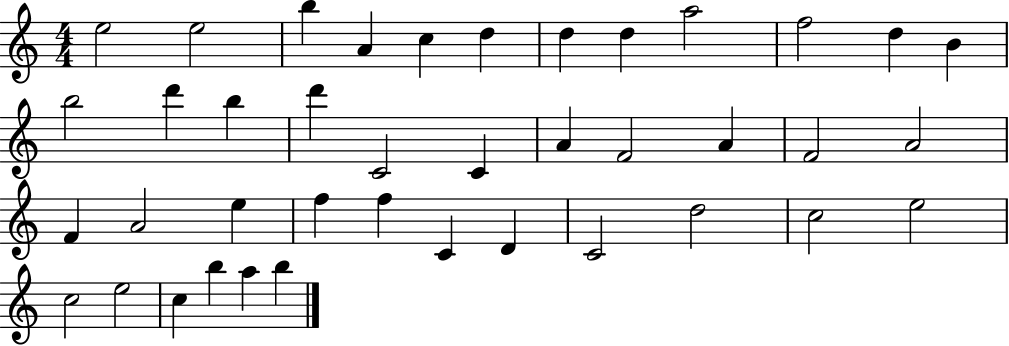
E5/h E5/h B5/q A4/q C5/q D5/q D5/q D5/q A5/h F5/h D5/q B4/q B5/h D6/q B5/q D6/q C4/h C4/q A4/q F4/h A4/q F4/h A4/h F4/q A4/h E5/q F5/q F5/q C4/q D4/q C4/h D5/h C5/h E5/h C5/h E5/h C5/q B5/q A5/q B5/q